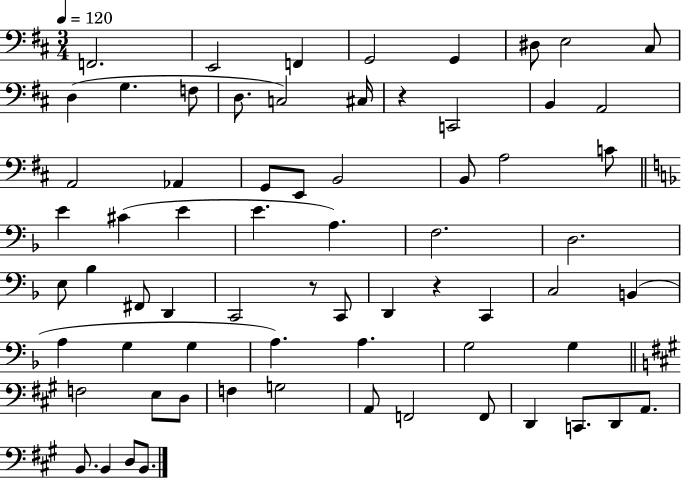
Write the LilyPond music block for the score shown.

{
  \clef bass
  \numericTimeSignature
  \time 3/4
  \key d \major
  \tempo 4 = 120
  f,2. | e,2 f,4 | g,2 g,4 | dis8 e2 cis8 | \break d4( g4. f8 | d8. c2) cis16 | r4 c,2 | b,4 a,2 | \break a,2 aes,4 | g,8 e,8 b,2 | b,8 a2 c'8 | \bar "||" \break \key f \major e'4 cis'4( e'4 | e'4. a4.) | f2. | d2. | \break e8 bes4 fis,8 d,4 | c,2 r8 c,8 | d,4 r4 c,4 | c2 b,4( | \break a4 g4 g4 | a4.) a4. | g2 g4 | \bar "||" \break \key a \major f2 e8 d8 | f4 g2 | a,8 f,2 f,8 | d,4 c,8. d,8 a,8. | \break b,8. b,4 d8 b,8. | \bar "|."
}